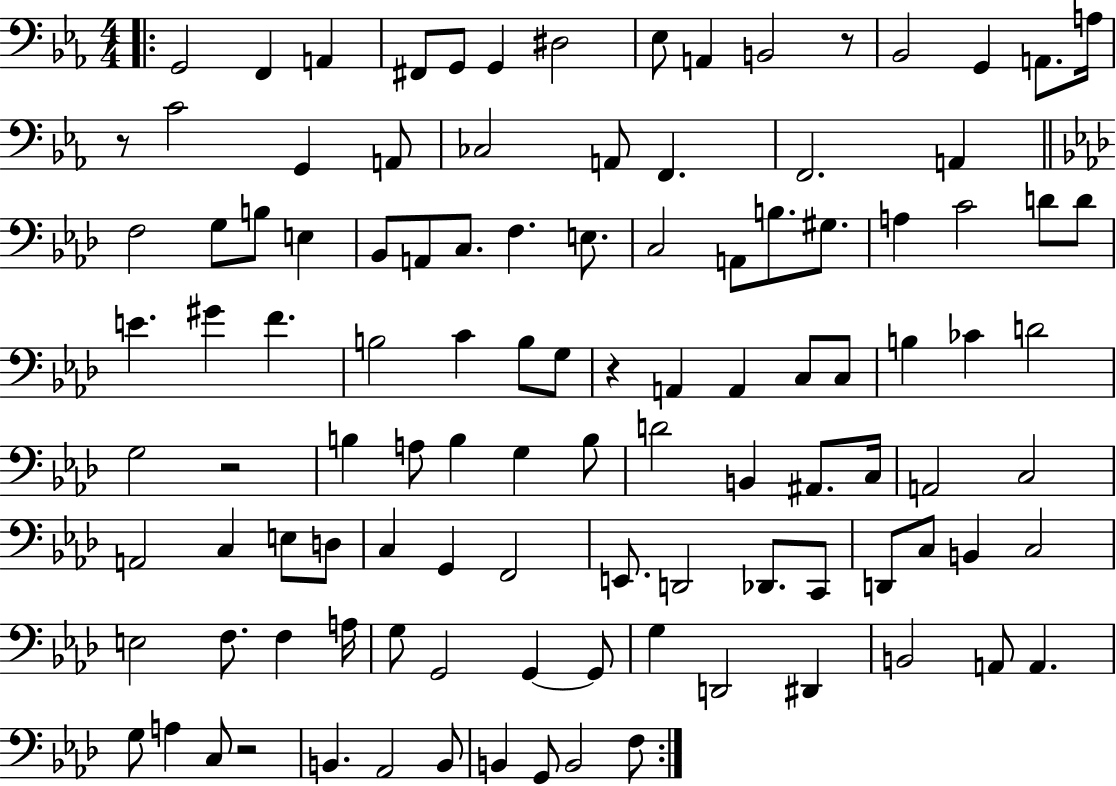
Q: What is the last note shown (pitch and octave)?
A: F3